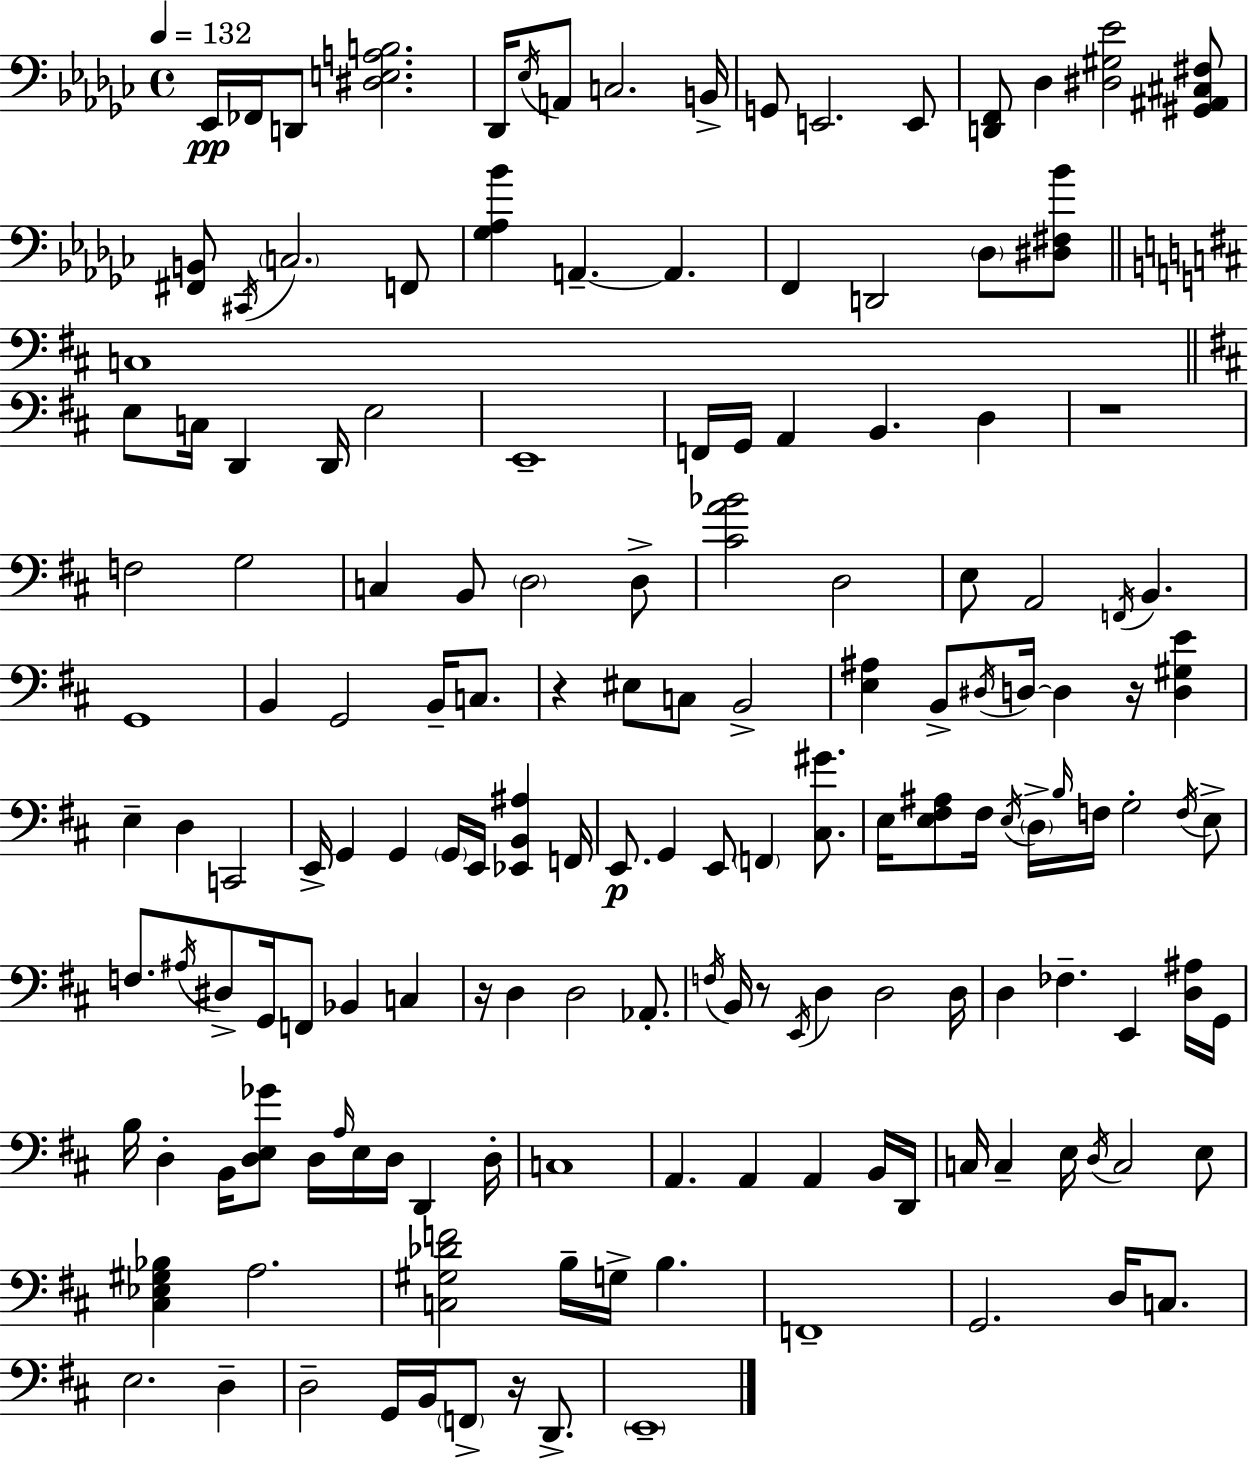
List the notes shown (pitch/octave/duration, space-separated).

Eb2/s Fb2/s D2/e [D#3,E3,A3,B3]/h. Db2/s {Eb3/s} A2/e C3/h. B2/s G2/e E2/h. E2/e [D2,F2]/e Db3/q [D#3,G#3,Eb4]/h [G#2,A#2,C#3,F#3]/e [F#2,B2]/e {C#2/s} C3/h. F2/e [Gb3,Ab3,Bb4]/q A2/q. A2/q. F2/q D2/h Db3/e [D#3,F#3,Bb4]/e C3/w E3/e C3/s D2/q D2/s E3/h E2/w F2/s G2/s A2/q B2/q. D3/q R/w F3/h G3/h C3/q B2/e D3/h D3/e [C#4,A4,Bb4]/h D3/h E3/e A2/h {F2/s} B2/q. G2/w B2/q G2/h B2/s C3/e. R/q E#3/e C3/e B2/h [E3,A#3]/q B2/e {D#3/s} D3/s D3/q R/s [D3,G#3,E4]/q E3/q D3/q C2/h E2/s G2/q G2/q G2/s E2/s [Eb2,B2,A#3]/q F2/s E2/e. G2/q E2/e F2/q [C#3,G#4]/e. E3/s [E3,F#3,A#3]/e F#3/s {E3/s} D3/s {B3/s} F3/s G3/h {F3/s} E3/e F3/e. {A#3/s} D#3/e G2/s F2/e Bb2/q C3/q R/s D3/q D3/h Ab2/e. {F3/s} B2/s R/e {E2/s} D3/q D3/h D3/s D3/q Fb3/q. E2/q [D3,A#3]/s G2/s B3/s D3/q B2/s [D3,E3,Gb4]/e D3/s {A3/s} E3/s D3/s D2/q D3/s C3/w A2/q. A2/q A2/q B2/s D2/s C3/s C3/q E3/s {D3/s} C3/h E3/e [C#3,Eb3,G#3,Bb3]/q A3/h. [C3,G#3,Db4,F4]/h B3/s G3/s B3/q. F2/w G2/h. D3/s C3/e. E3/h. D3/q D3/h G2/s B2/s F2/e R/s D2/e. E2/w